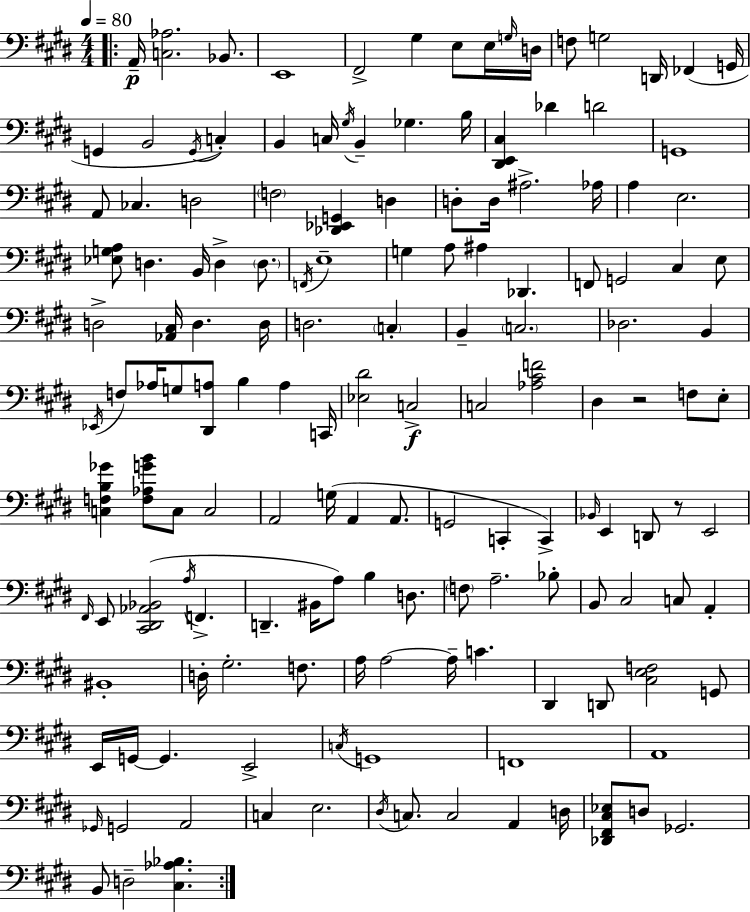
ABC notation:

X:1
T:
M:4/4
L:1/8
Q:1/4=80
K:E clef=bass
|: !p!!tenuto!A,,/2 [=C,_A,]6 _B,,3/2 | E,,8 | !accent!F,,4 G,2 E, E,/2 {=G,/2} =D,/2 | =F, =G,4 =D,,/2 (_F,,2 =G,,/2 |
=G,,2 B,,4 {/=G,,/2} .=C,2) | B,,2 =C,/2 {/G,/2} !tenuto!B,,2 _G,3 B,/2 | [D,,E,,C,]2 _D2 =D4 | =G,,8 |
A,, _C,3 =D,4 | =F,4 [_D,,_E,,=G,,]2 =D,2 | .=D, =D,/2 !accent!^A,6 _A,/2 | A,2 E,6 |
[_E,=G,A,] =D,3 B,,/2 !accent!=D,2 =D,3/2 | {/=F,,/2} !tenuto!E,8 | =G,2 A, ^A,2 _D,,3 | =F,, =G,,4 C,2 E, |
!accent!=D,4 [_A,,C,]/2 =D,3 =D,/2 | =D,6 .=C,2 | !tenuto!B,,2 =C,6 | _D,6 B,,2 |
{/_E,,/2} =F, _A,/2 =G, [D,,=A,] B,2 =A,2 =C,,/2 | [_E,D]4 !f!!accent!=C,4 | =C,4 [_A,^C=F]4 | D,2 z4 =F, .E, |
[=C,=F,B,_G]2 [=F,_A,=GB] =C, =C,4 | A,,4 (=G,/2 A,,2 A,,3/2 | =G,,4 .=C,,2 !accent!=C,,2) | {_B,,/2} E,,2 =D,, z E,,4 |
{F,,/2} E,, ([C,,D,,_A,,_B,,]4 {/=A,/2} !accent!=F,,3 | !tenuto!=D,,3 ^B,,/2 A,) =B,2 =D,3/2 | =F, !tenuto!A,6 ._B, | B,, C,4 =C, .A,,2 |
.^B,,8 | .=D,/2 .G,6 =F,3/2 | A,/2 A,4- !tenuto!A,/2 =C3 | D,,2 =D,, [C,E,=F,]4 =G,, |
E,,/2 =G,,/2- =G,,3 !accent!E,,4 | {/=C,/2} =G,,8 | =F,,8 | A,,8 |
{_G,,/2} =G,,4 A,,4 | =C,2 E,6 | {/D,/2} =C,3/2 =C,4 A,,2 =D,/2 | [_D,,F,,C,_E,] =D, _G,,6 |
B,, !tenuto!=D,4 [C,_A,_B,]3 :|